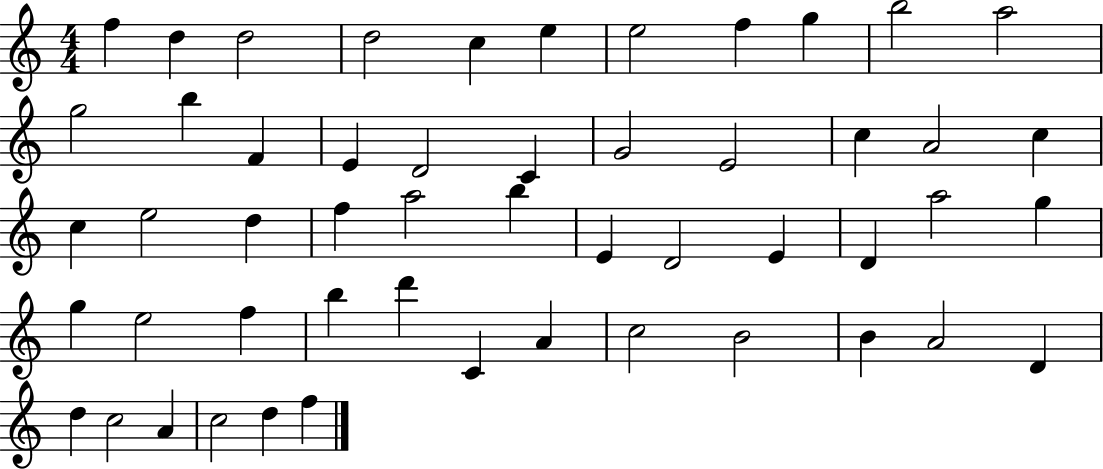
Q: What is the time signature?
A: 4/4